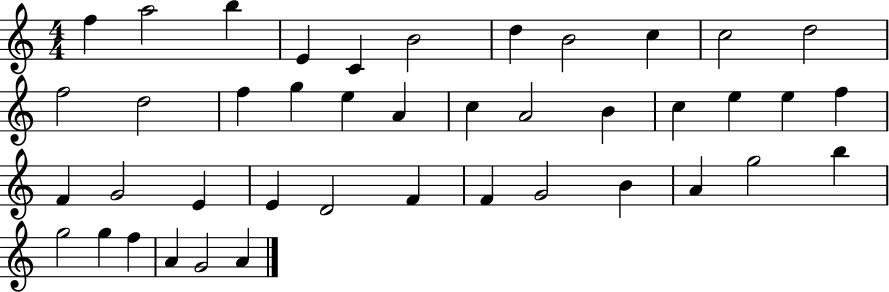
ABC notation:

X:1
T:
M:4/4
L:1/8
K:C
f2 a4 b2 | E2 C2 B4 | d2 B4 c2 | c4 d4 |
f4 d4 | f2 g2 e2 A2 | c2 A4 B2 | c2 e2 e2 f2 |
F2 G4 E2 | E2 D4 F2 | F2 G4 B2 | A2 g4 b2 |
g4 g2 f2 | A2 G4 A2 |]